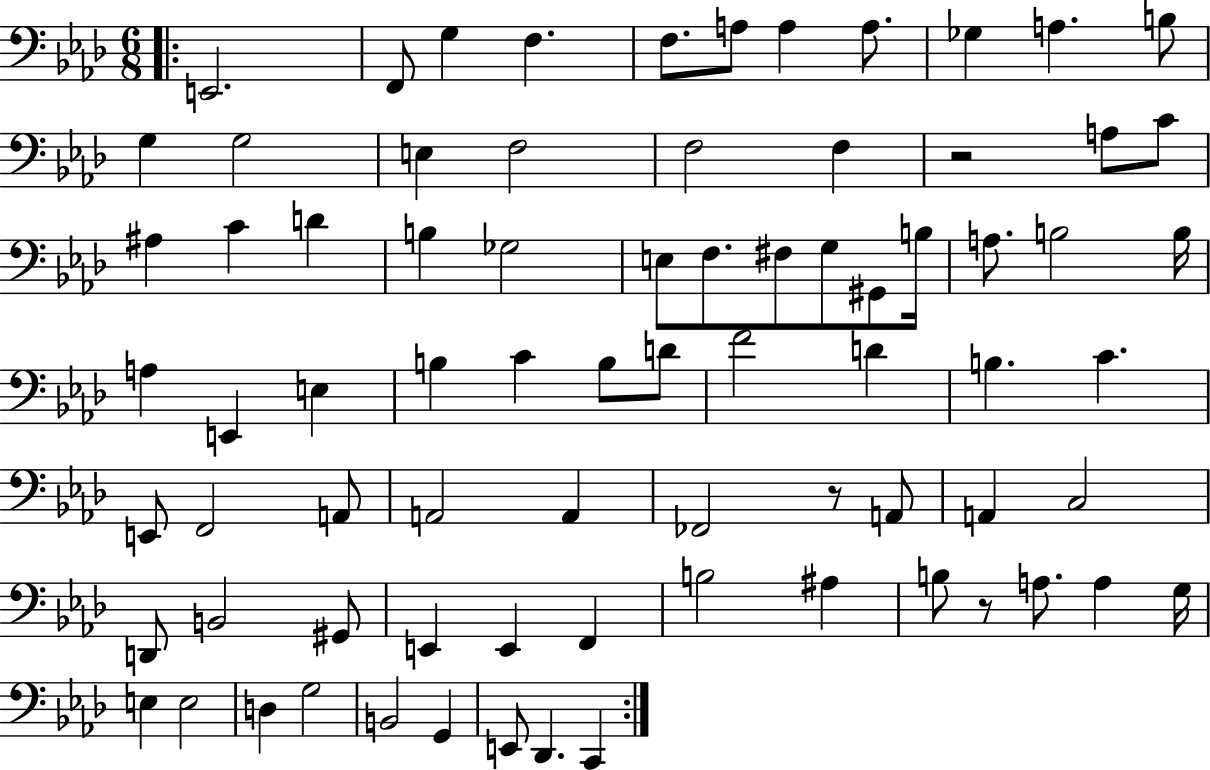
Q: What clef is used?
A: bass